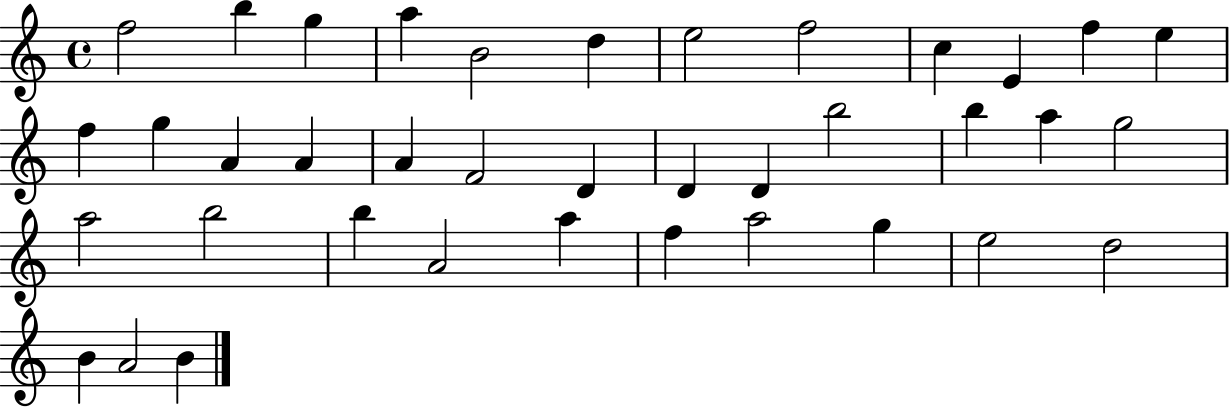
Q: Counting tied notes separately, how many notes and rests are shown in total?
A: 38